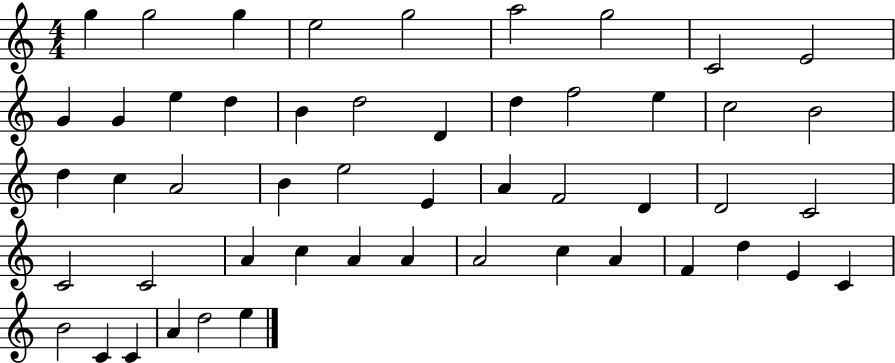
G5/q G5/h G5/q E5/h G5/h A5/h G5/h C4/h E4/h G4/q G4/q E5/q D5/q B4/q D5/h D4/q D5/q F5/h E5/q C5/h B4/h D5/q C5/q A4/h B4/q E5/h E4/q A4/q F4/h D4/q D4/h C4/h C4/h C4/h A4/q C5/q A4/q A4/q A4/h C5/q A4/q F4/q D5/q E4/q C4/q B4/h C4/q C4/q A4/q D5/h E5/q